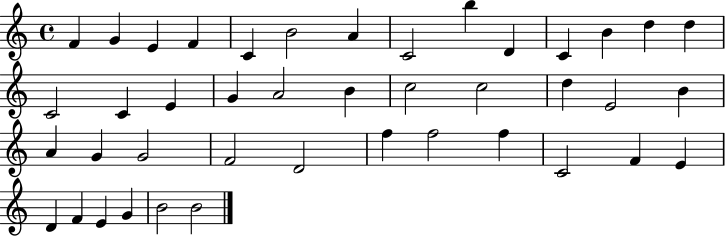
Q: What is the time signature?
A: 4/4